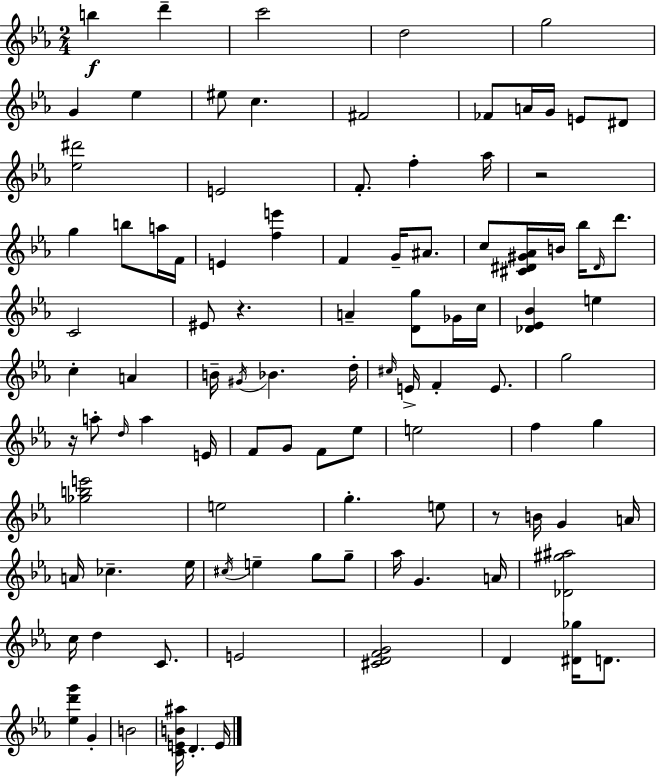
B5/q D6/q C6/h D5/h G5/h G4/q Eb5/q E#5/e C5/q. F#4/h Fb4/e A4/s G4/s E4/e D#4/e [Eb5,D#6]/h E4/h F4/e. F5/q Ab5/s R/h G5/q B5/e A5/s F4/s E4/q [F5,E6]/q F4/q G4/s A#4/e. C5/e [C#4,D#4,G#4,Ab4]/s B4/s Bb5/s {D#4/s} D6/e. C4/h E#4/e R/q. A4/q [D4,G5]/e Gb4/s C5/s [Db4,Eb4,Bb4]/q E5/q C5/q A4/q B4/s {G#4/s} Bb4/q. D5/s {C#5/s} E4/s F4/q E4/e. G5/h R/s A5/e {D5/s} A5/q E4/s F4/e G4/e F4/e Eb5/e E5/h F5/q G5/q [Gb5,B5,E6]/h E5/h G5/q. E5/e R/e B4/s G4/q A4/s A4/s Cb5/q. Eb5/s {C#5/s} E5/q G5/e G5/e Ab5/s G4/q. A4/s [Db4,G#5,A#5]/h C5/s D5/q C4/e. E4/h [C#4,D4,F4,G4]/h D4/q [D#4,Gb5]/s D4/e. [Eb5,D6,G6]/q G4/q B4/h [C4,E4,B4,A#5]/s D4/q. E4/s